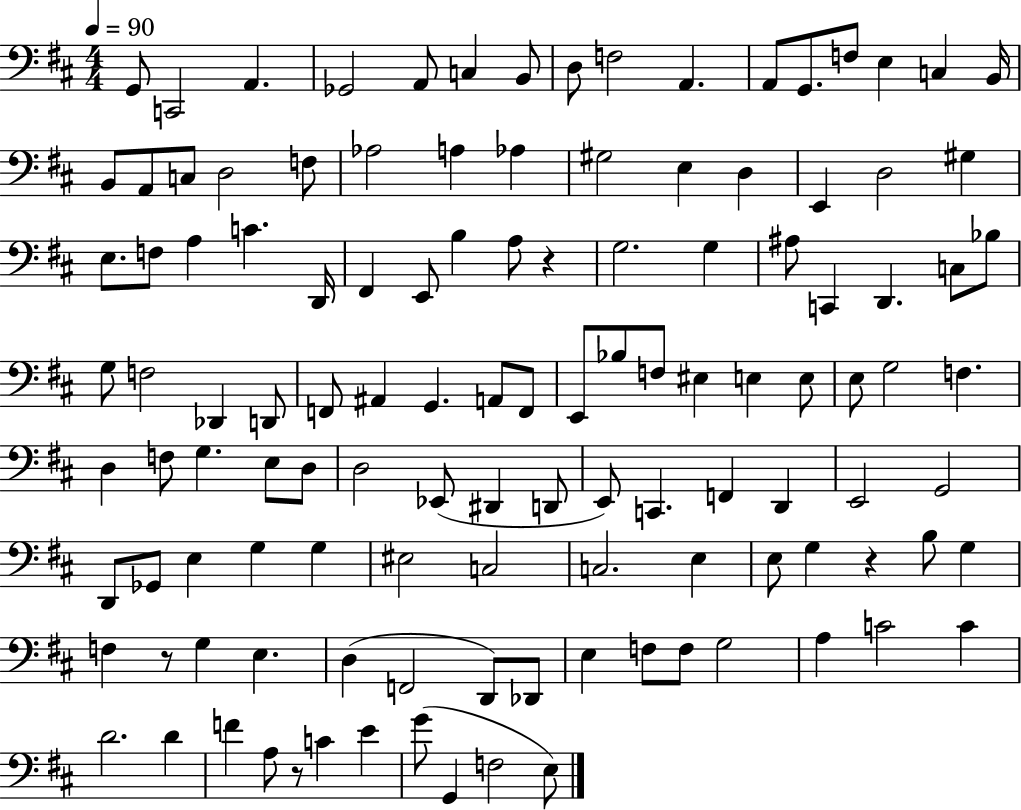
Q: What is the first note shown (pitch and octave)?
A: G2